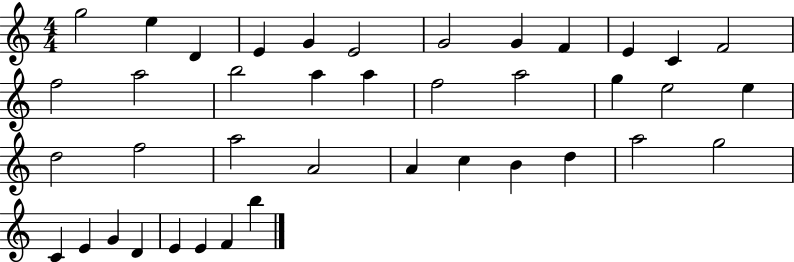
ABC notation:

X:1
T:
M:4/4
L:1/8
K:C
g4 e2 D2 | E2 G2 E4 | G4 G2 F2 | E2 C2 F4 |
f4 a4 | b4 a2 a2 | f4 a4 | g2 e4 e2 |
d4 f4 | a4 A4 | A2 c2 B2 d2 | a4 g4 |
C2 E2 G2 D2 | E2 E2 F2 b2 |]